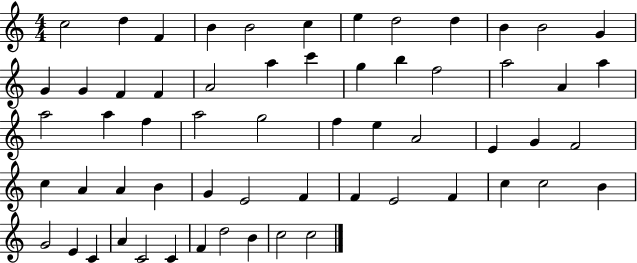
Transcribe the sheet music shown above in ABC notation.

X:1
T:
M:4/4
L:1/8
K:C
c4 d2 F2 | B2 B4 c2 | e2 d4 d2 | B2 B4 G2 |
G2 G2 F2 F2 | A4 a2 c'2 | g2 b2 f4 | a4 A2 a2 |
a4 a2 f2 | a4 g4 | f2 e2 A4 | E2 G2 F4 |
c2 A2 A2 B2 | G2 E4 F2 | F2 E4 F2 | c2 c4 B2 |
G4 E2 C2 | A2 C4 C2 | F2 d4 B2 | c4 c4 |]